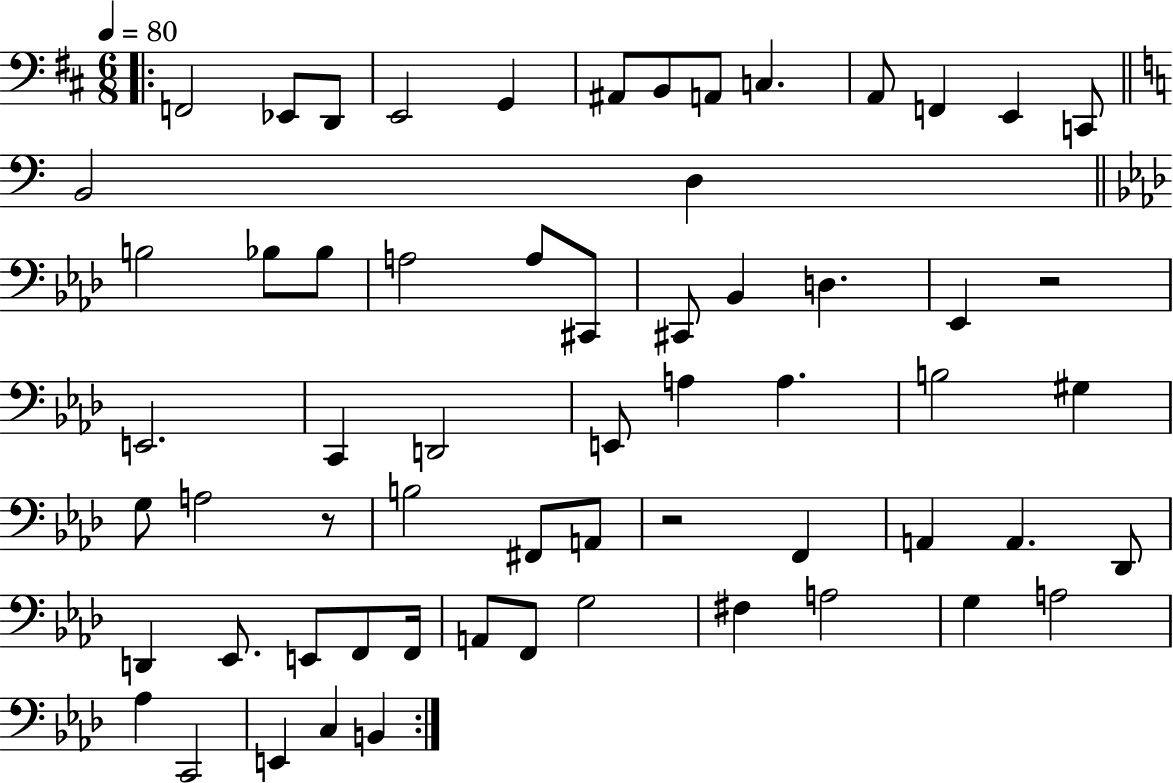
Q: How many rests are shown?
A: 3